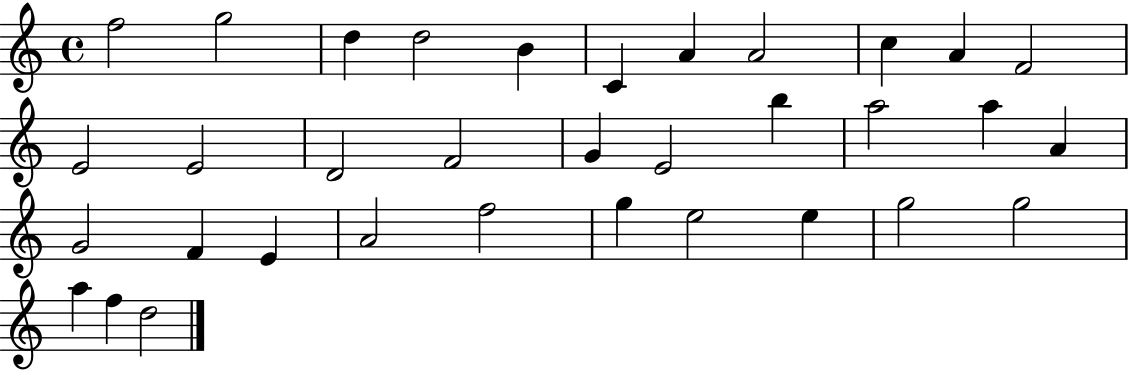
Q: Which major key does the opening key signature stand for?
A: C major